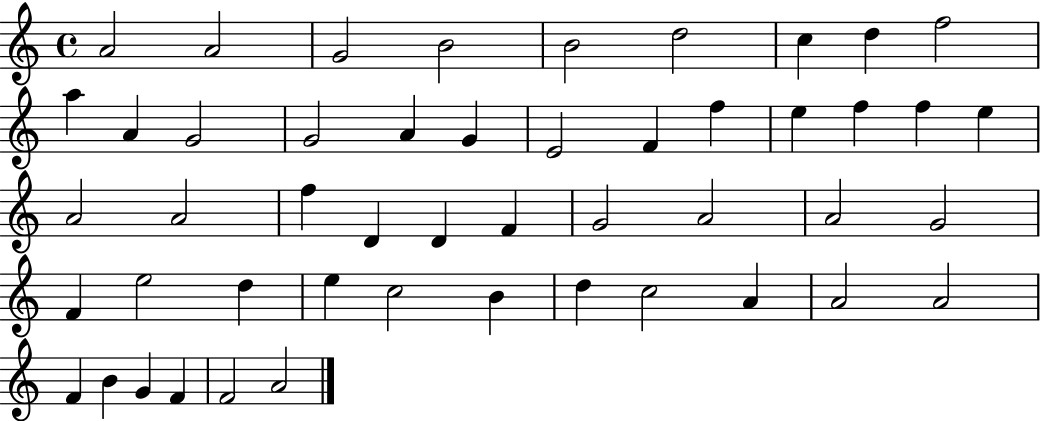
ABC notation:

X:1
T:
M:C
L:1/8
K:C
A4 A4 | G4 B4 | B4 d4 | c2 d2 f4 |
a2 A2 G4 | G4 A2 G2 | E4 F2 f2 | e2 f2 f2 e2 |
A4 A4 | f2 D2 D2 F2 | G4 A4 | A4 G4 |
F2 e4 d2 | e2 c4 B2 | d2 c4 A2 | A4 A4 |
F2 B2 G2 F2 | F4 A4 |]